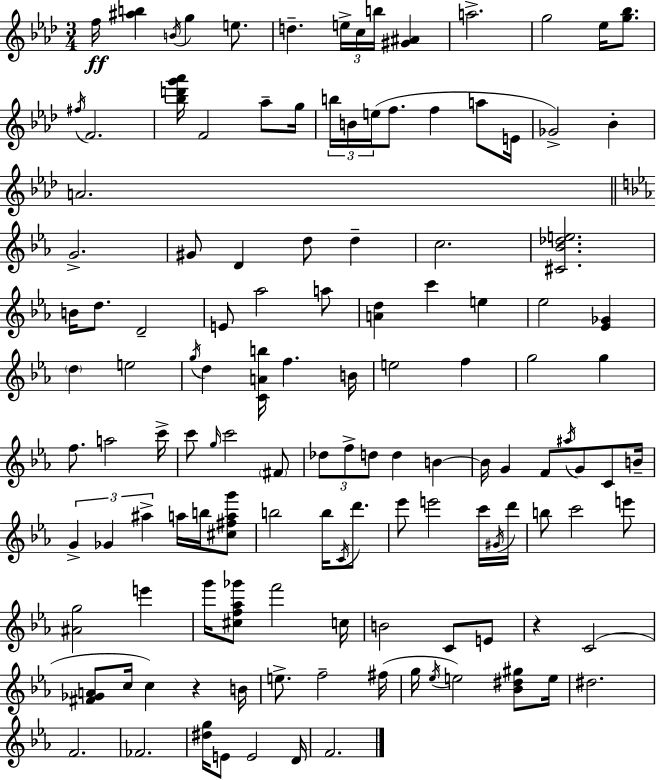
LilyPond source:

{
  \clef treble
  \numericTimeSignature
  \time 3/4
  \key aes \major
  f''16\ff <ais'' b''>4 \acciaccatura { b'16 } g''4 e''8. | d''4.-- \tuplet 3/2 { e''16-> c''16 b''16 } <gis' ais'>4 | a''2.-> | g''2 ees''16 <g'' bes''>8. | \break \acciaccatura { fis''16 } f'2. | <bes'' d''' g''' aes'''>16 f'2 aes''8-- g''16 | \tuplet 3/2 { b''16 b'16 e''16( } f''8. f''4 a''8 e'16 | ges'2->) bes'4-. | \break a'2. | \bar "||" \break \key c \minor g'2.-> | gis'8 d'4 d''8 d''4-- | c''2. | <cis' bes' des'' e''>2. | \break b'16 d''8. d'2-- | e'8 aes''2 a''8 | <a' d''>4 c'''4 e''4 | ees''2 <ees' ges'>4 | \break \parenthesize d''4 e''2 | \acciaccatura { g''16 } d''4 <c' a' b''>16 f''4. b'16 | e''2 f''4 | g''2 g''4 | \break f''8. a''2 c'''16-> | c'''8 \grace { g''16 } c'''2 \parenthesize fis'8 | \tuplet 3/2 { des''8 f''8-> d''8 } d''4 b'4~ | b'16 g'4 f'8 \acciaccatura { ais''16 } g'8 c'8 b'16-- | \break \tuplet 3/2 { g'4-> ges'4 ais''4-> } a''16 b''16 <cis'' fis'' a'' g'''>8 | b''2 b''16 \acciaccatura { c'16 } d'''8. | ees'''8 e'''2 c'''16 \acciaccatura { gis'16 } d'''16 | b''8 c'''2 e'''8 | \break <ais' g''>2 e'''4 | g'''16 <cis'' f'' aes'' ges'''>8 f'''2 c''16 | b'2 c'8 e'8 | r4 c'2( | \break <fis' ges' a'>8 c''16 c''4) r4 b'16 | e''8.-> f''2-- fis''16( | g''16 \acciaccatura { ees''16 } e''2) <bes' dis'' gis''>8 e''16 | dis''2. | \break f'2. | fes'2. | <dis'' g''>16 e'8 e'2 d'16 | f'2. | \break \bar "|."
}